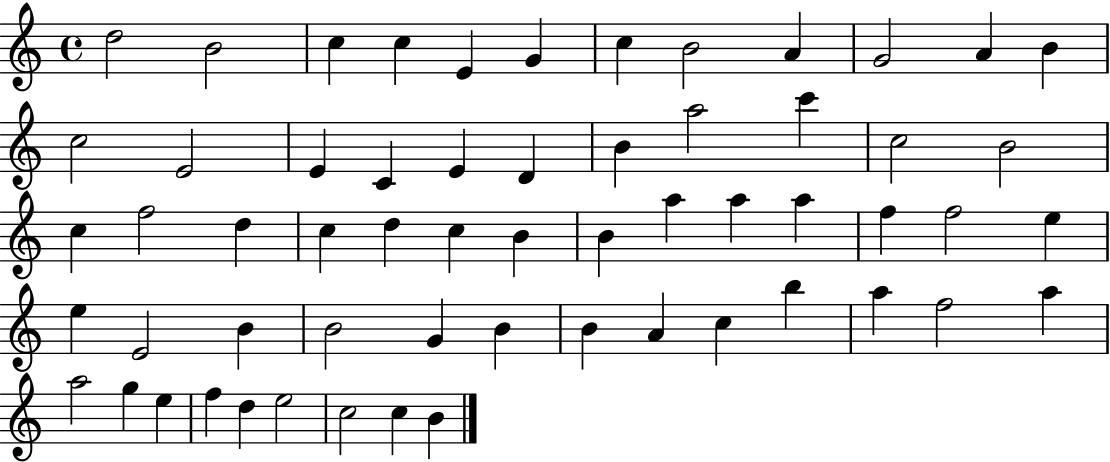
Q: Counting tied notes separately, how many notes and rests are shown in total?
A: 59